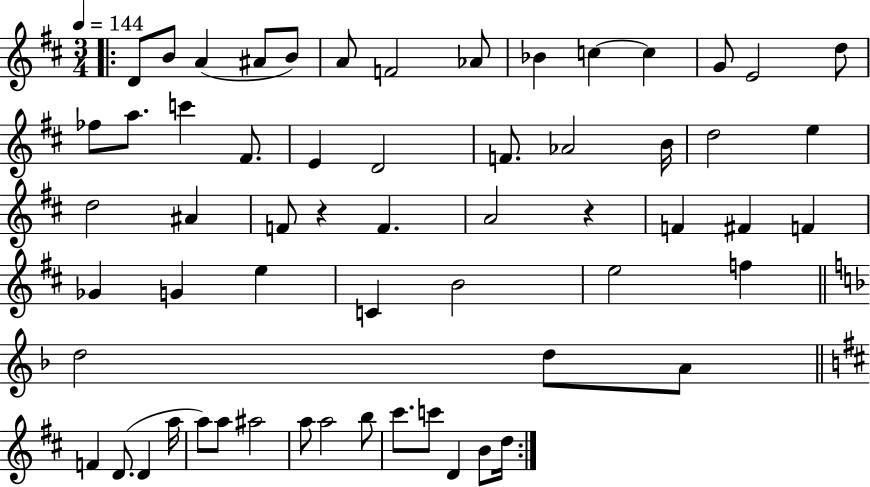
X:1
T:
M:3/4
L:1/8
Q:1/4=144
K:D
|: D B (A2 ^A B) | A =F4 _A | _B2 =c2- =c2 | G E4 d |
_f a3/2 =c'2 ^F3/2 | E2 D4 | =F3/2 _A4 B/2 | d4 e2 |
d4 ^A2 | =F z2 =F3 | A4 z2 | =F2 ^F2 =F2 |
_G2 =G2 e2 | =C2 B4 | e4 =f2 ||
K:Dm
d4 d A ||
K:D
=F2 (D3/2 D2 a/2 | a) a ^a4 | a a4 b | c'3/2 =c' D2 B d/2 :|